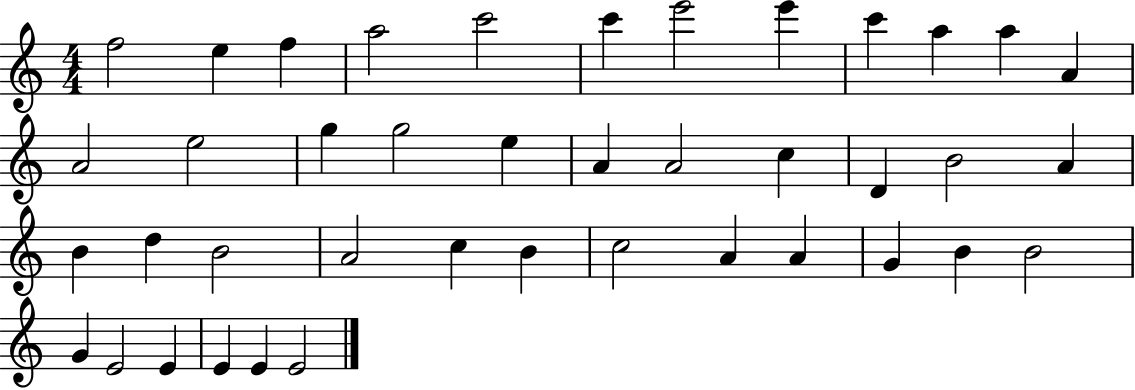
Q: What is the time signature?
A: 4/4